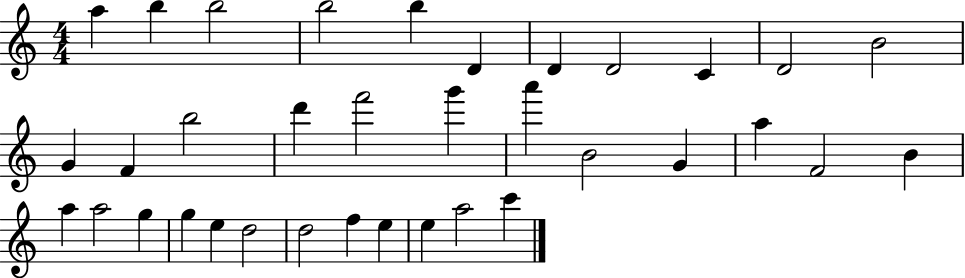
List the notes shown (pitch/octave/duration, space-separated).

A5/q B5/q B5/h B5/h B5/q D4/q D4/q D4/h C4/q D4/h B4/h G4/q F4/q B5/h D6/q F6/h G6/q A6/q B4/h G4/q A5/q F4/h B4/q A5/q A5/h G5/q G5/q E5/q D5/h D5/h F5/q E5/q E5/q A5/h C6/q